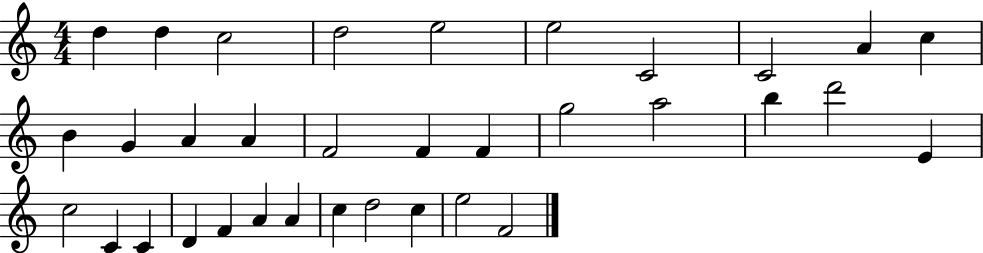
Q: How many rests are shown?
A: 0